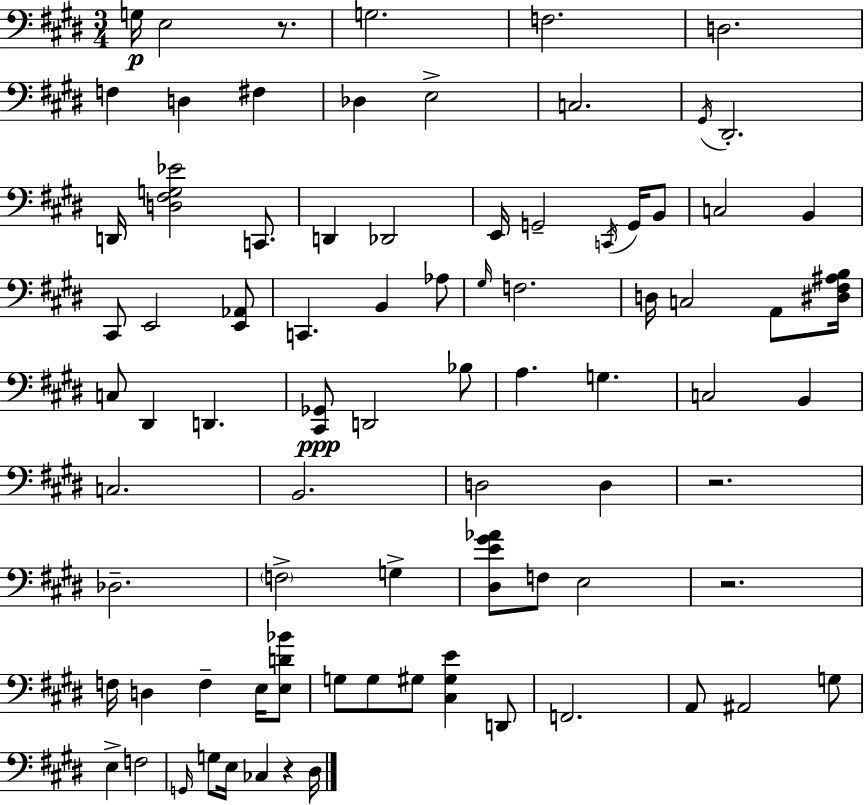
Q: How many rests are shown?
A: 4